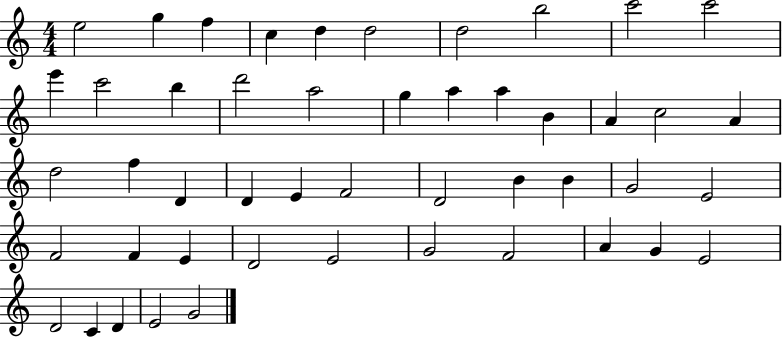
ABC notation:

X:1
T:
M:4/4
L:1/8
K:C
e4 g2 f2 | c2 d2 d4 | d4 b4 | c'4 c'4 |
e'2 c'4 b2 | d'4 a4 | g2 a2 a2 B2 | A2 c4 A2 |
d4 f2 D2 | D2 E2 F4 | D4 B2 B2 | G4 E4 |
F4 F2 E2 | D4 E4 | G4 F4 | A2 G2 E4 |
D4 C2 D2 | E4 G4 |]